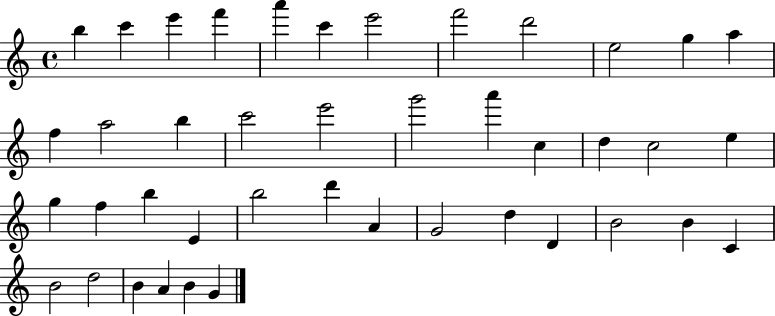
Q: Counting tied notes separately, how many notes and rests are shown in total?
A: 42